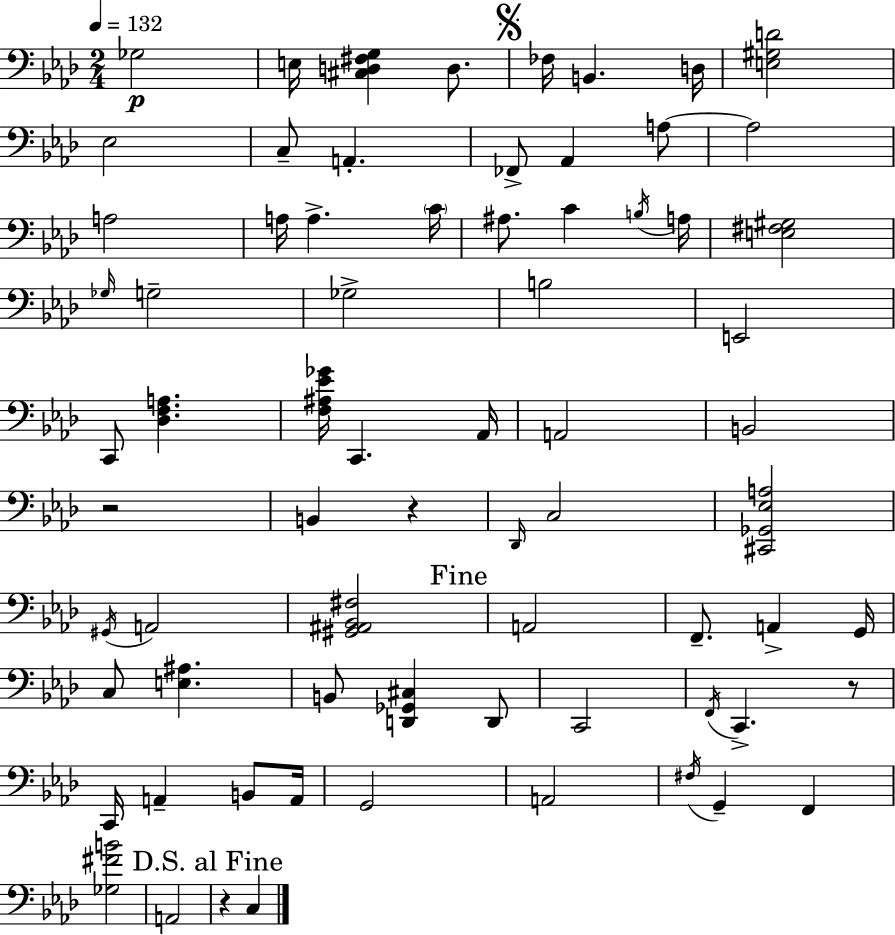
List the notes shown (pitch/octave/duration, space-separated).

Gb3/h E3/s [C#3,D3,F#3,G3]/q D3/e. Fb3/s B2/q. D3/s [E3,G#3,D4]/h Eb3/h C3/e A2/q. Fb2/e Ab2/q A3/e A3/h A3/h A3/s A3/q. C4/s A#3/e. C4/q {B3/s} A3/s [E3,F#3,G#3]/h {Gb3/s} G3/h Gb3/h B3/h E2/h C2/e [Db3,F3,A3]/q. [F3,A#3,Eb4,Gb4]/s C2/q. Ab2/s A2/h B2/h R/h B2/q R/q {Db2/s} C3/h [C#2,Gb2,Eb3,A3]/h {G#2/s} A2/h [G#2,A#2,Bb2,F#3]/h A2/h F2/e. A2/q G2/s C3/e [E3,A#3]/q. B2/e [D2,Gb2,C#3]/q D2/e C2/h {F2/s} C2/q. R/e C2/s A2/q B2/e A2/s G2/h A2/h {F#3/s} G2/q F2/q [Gb3,F#4,B4]/h A2/h R/q C3/q